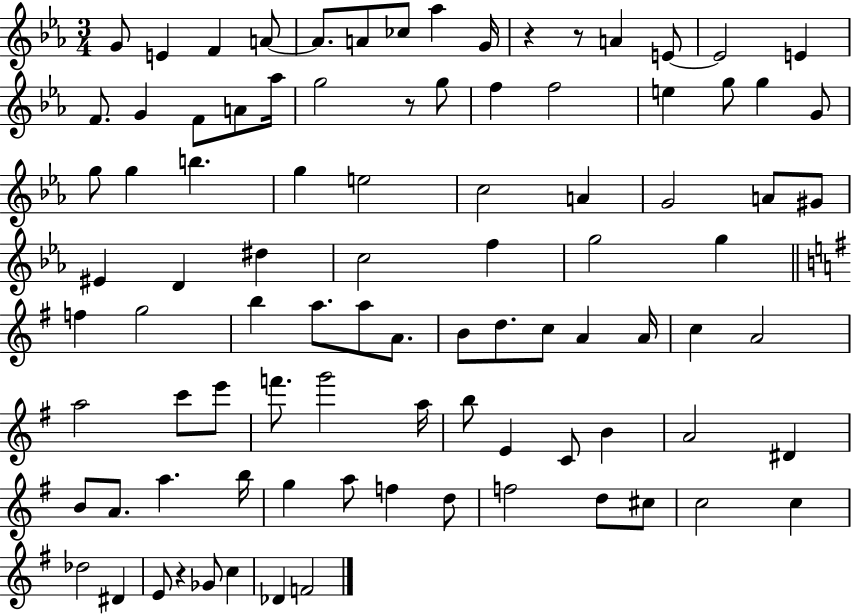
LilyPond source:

{
  \clef treble
  \numericTimeSignature
  \time 3/4
  \key ees \major
  g'8 e'4 f'4 a'8~ | a'8. a'8 ces''8 aes''4 g'16 | r4 r8 a'4 e'8~ | e'2 e'4 | \break f'8. g'4 f'8 a'8 aes''16 | g''2 r8 g''8 | f''4 f''2 | e''4 g''8 g''4 g'8 | \break g''8 g''4 b''4. | g''4 e''2 | c''2 a'4 | g'2 a'8 gis'8 | \break eis'4 d'4 dis''4 | c''2 f''4 | g''2 g''4 | \bar "||" \break \key g \major f''4 g''2 | b''4 a''8. a''8 a'8. | b'8 d''8. c''8 a'4 a'16 | c''4 a'2 | \break a''2 c'''8 e'''8 | f'''8. g'''2 a''16 | b''8 e'4 c'8 b'4 | a'2 dis'4 | \break b'8 a'8. a''4. b''16 | g''4 a''8 f''4 d''8 | f''2 d''8 cis''8 | c''2 c''4 | \break des''2 dis'4 | e'8 r4 ges'8 c''4 | des'4 f'2 | \bar "|."
}